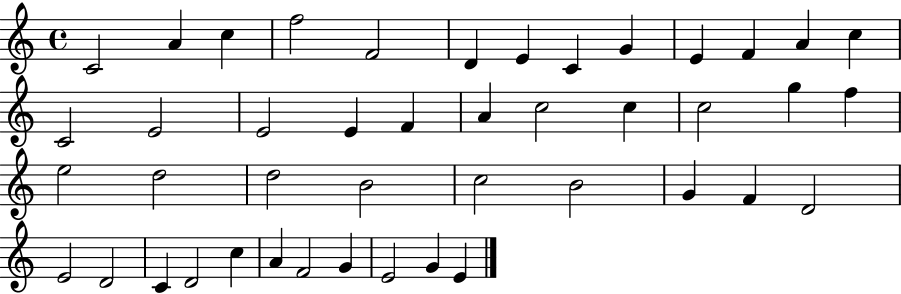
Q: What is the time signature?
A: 4/4